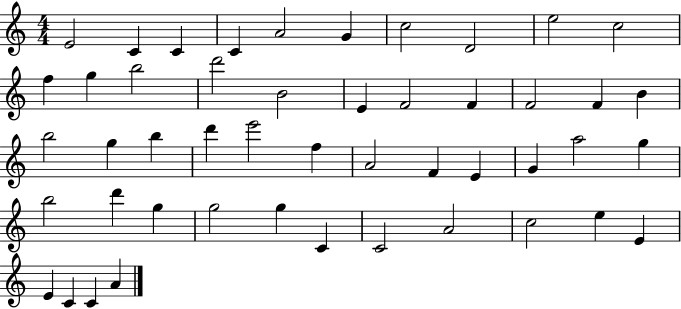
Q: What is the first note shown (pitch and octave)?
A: E4